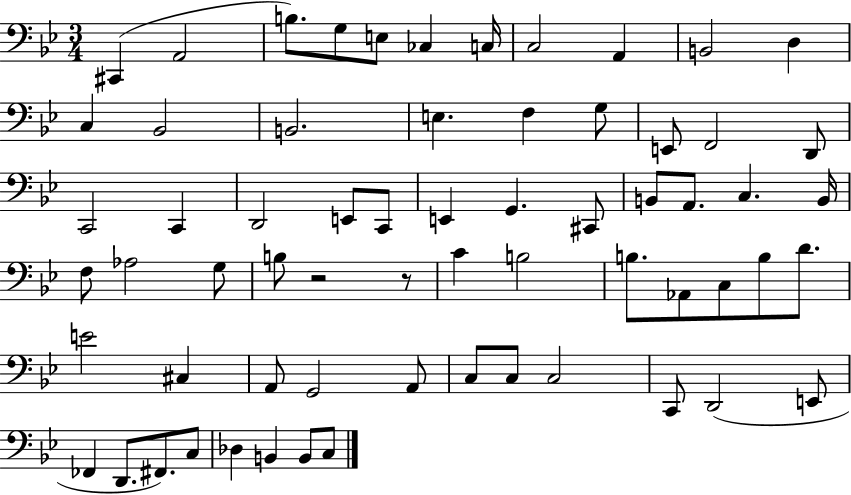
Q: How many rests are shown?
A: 2